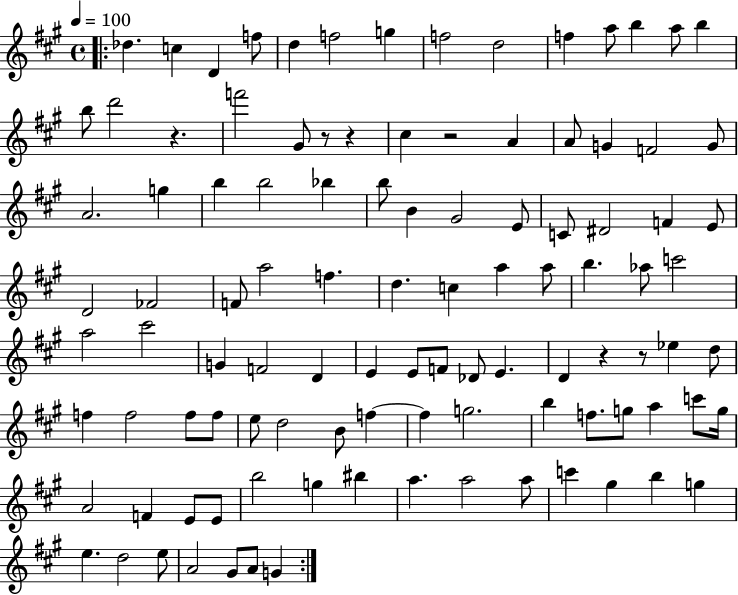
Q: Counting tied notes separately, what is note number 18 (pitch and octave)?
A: G#4